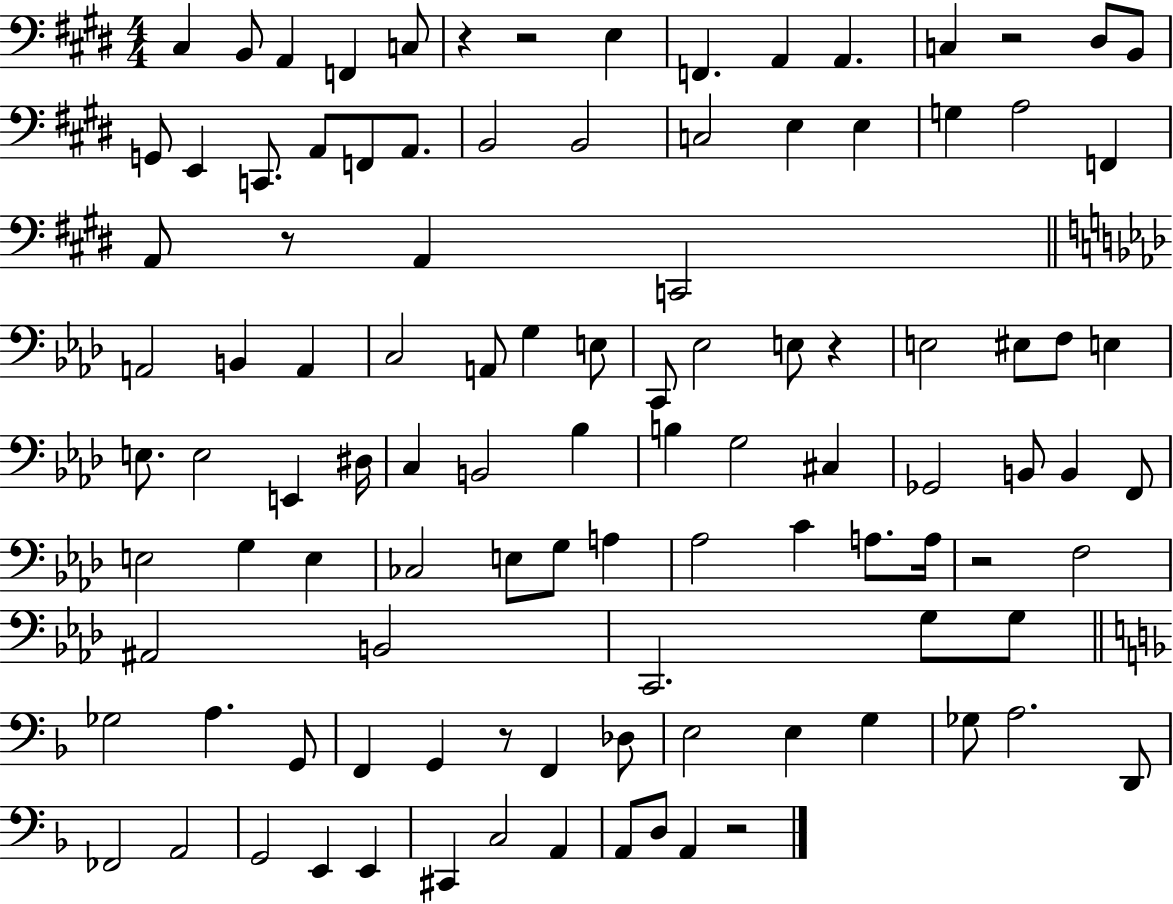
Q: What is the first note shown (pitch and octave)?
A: C#3